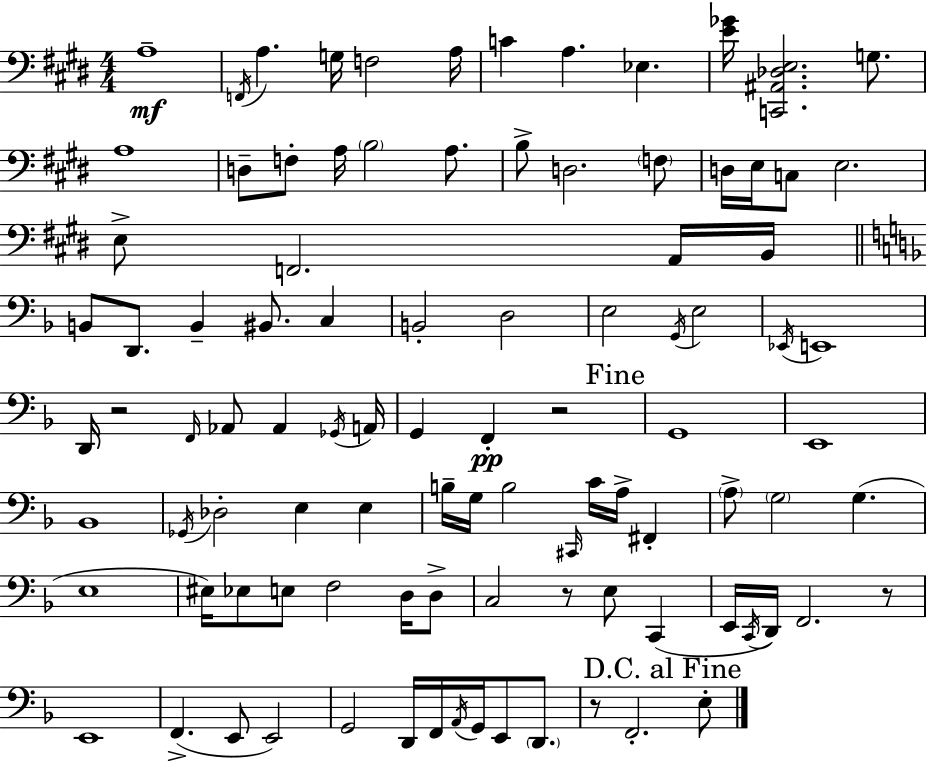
A3/w {F2/s} A3/q. G3/s F3/h A3/s C4/q A3/q. Eb3/q. [E4,Gb4]/s [C2,A#2,Db3,E3]/h. G3/e. A3/w D3/e F3/e A3/s B3/h A3/e. B3/e D3/h. F3/e D3/s E3/s C3/e E3/h. E3/e F2/h. A2/s B2/s B2/e D2/e. B2/q B#2/e. C3/q B2/h D3/h E3/h {G2/s} E3/h {Eb2/s} E2/w D2/s R/h {F2/s} Ab2/e Ab2/q {Gb2/s} A2/s G2/q F2/q R/h G2/w E2/w Bb2/w {Gb2/s} Db3/h E3/q E3/q B3/s G3/s B3/h {C#2/s} C4/s A3/s F#2/q A3/e G3/h G3/q. E3/w E#3/s Eb3/e E3/e F3/h D3/s D3/e C3/h R/e E3/e C2/q E2/s {C2/s} D2/s F2/h. R/e E2/w F2/q. E2/e E2/h G2/h D2/s F2/s {A2/s} G2/s E2/e D2/e. R/e F2/h. E3/e